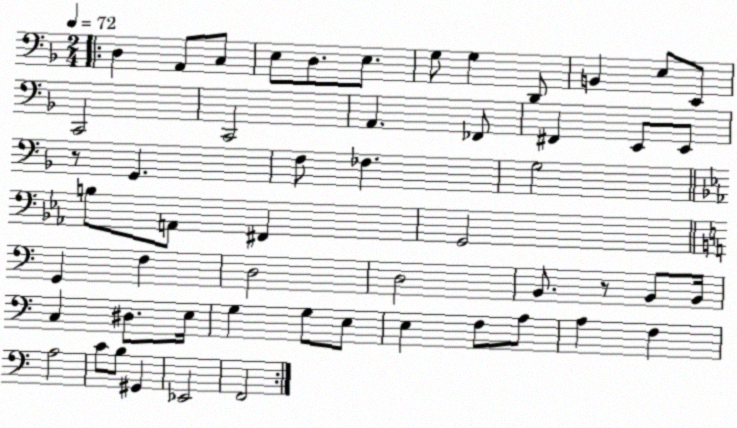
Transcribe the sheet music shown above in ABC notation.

X:1
T:
M:2/4
L:1/8
Q:1/4=72
K:F clef=bass
|: D,2 A,, C, | E, D,3/2 E,3/2 | G, G,2 D,, | =B,,2 E, E,, |
C,,4 | C,,4 | A,,3 _F,, | ^F,,2 E,, E,, |
z G,,3 | F, _F,3 | G,4 ||
K:Cm clef=bass
=B, =A,, ^F,,2 | G,,4 ||
K:Am clef=bass
G,,2 F,2 | D,4 | D,4 | B,,3/2 z B,, B,,/2 |
C,2 ^D,3/2 E,/2 | G,2 G, E, | E,2 F, A, | A,2 F,2 |
A,4 | C B, ^G,,2 | _E,,4 | F,,4 :|